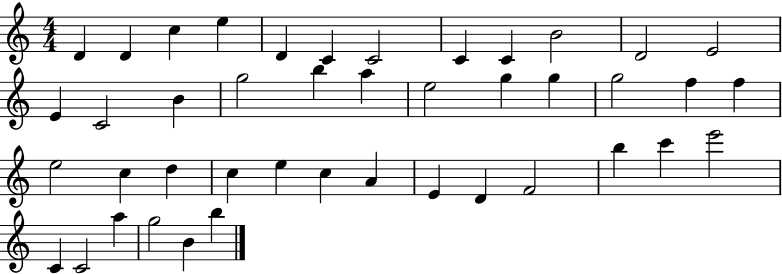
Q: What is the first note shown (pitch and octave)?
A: D4